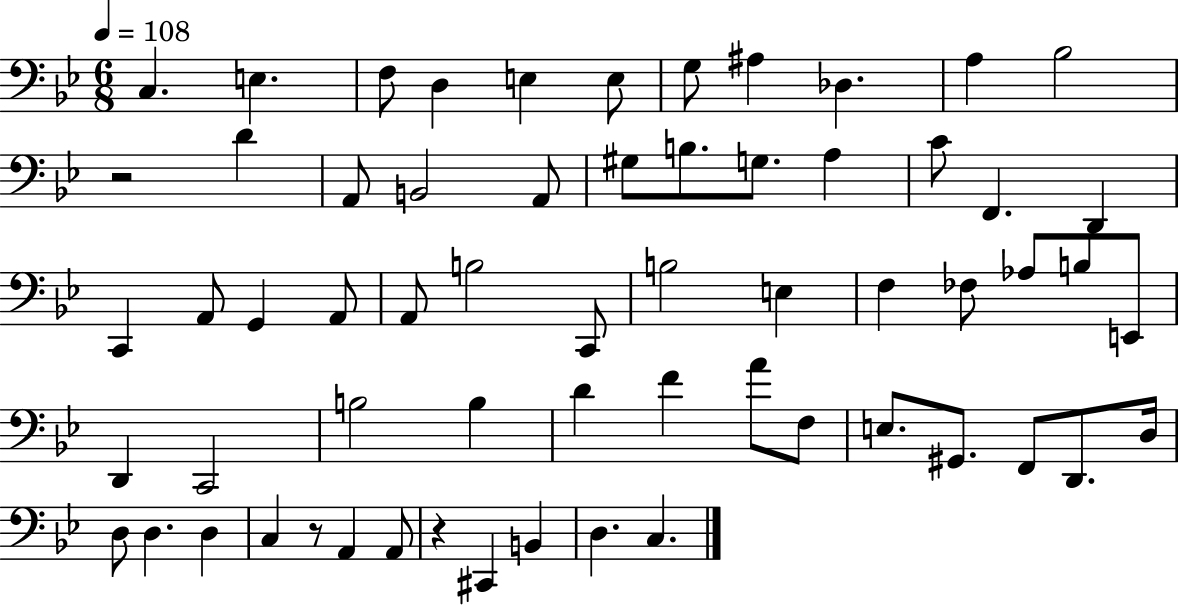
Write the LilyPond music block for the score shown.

{
  \clef bass
  \numericTimeSignature
  \time 6/8
  \key bes \major
  \tempo 4 = 108
  c4. e4. | f8 d4 e4 e8 | g8 ais4 des4. | a4 bes2 | \break r2 d'4 | a,8 b,2 a,8 | gis8 b8. g8. a4 | c'8 f,4. d,4 | \break c,4 a,8 g,4 a,8 | a,8 b2 c,8 | b2 e4 | f4 fes8 aes8 b8 e,8 | \break d,4 c,2 | b2 b4 | d'4 f'4 a'8 f8 | e8. gis,8. f,8 d,8. d16 | \break d8 d4. d4 | c4 r8 a,4 a,8 | r4 cis,4 b,4 | d4. c4. | \break \bar "|."
}